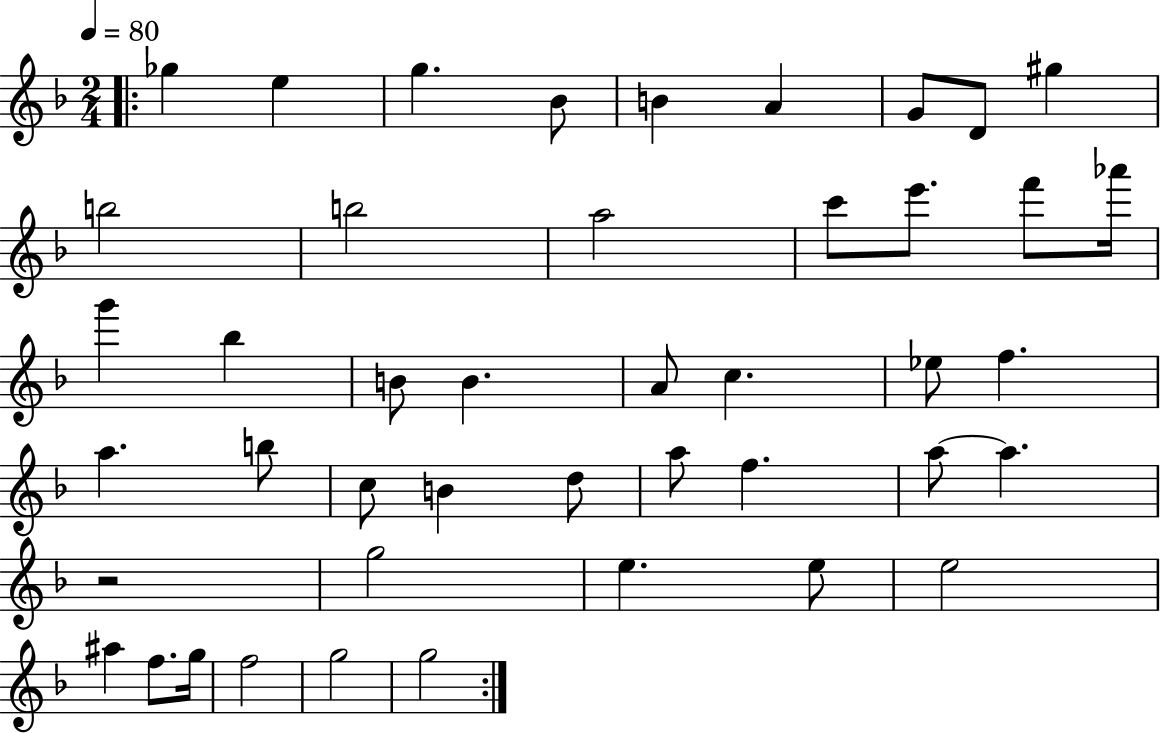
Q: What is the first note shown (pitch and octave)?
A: Gb5